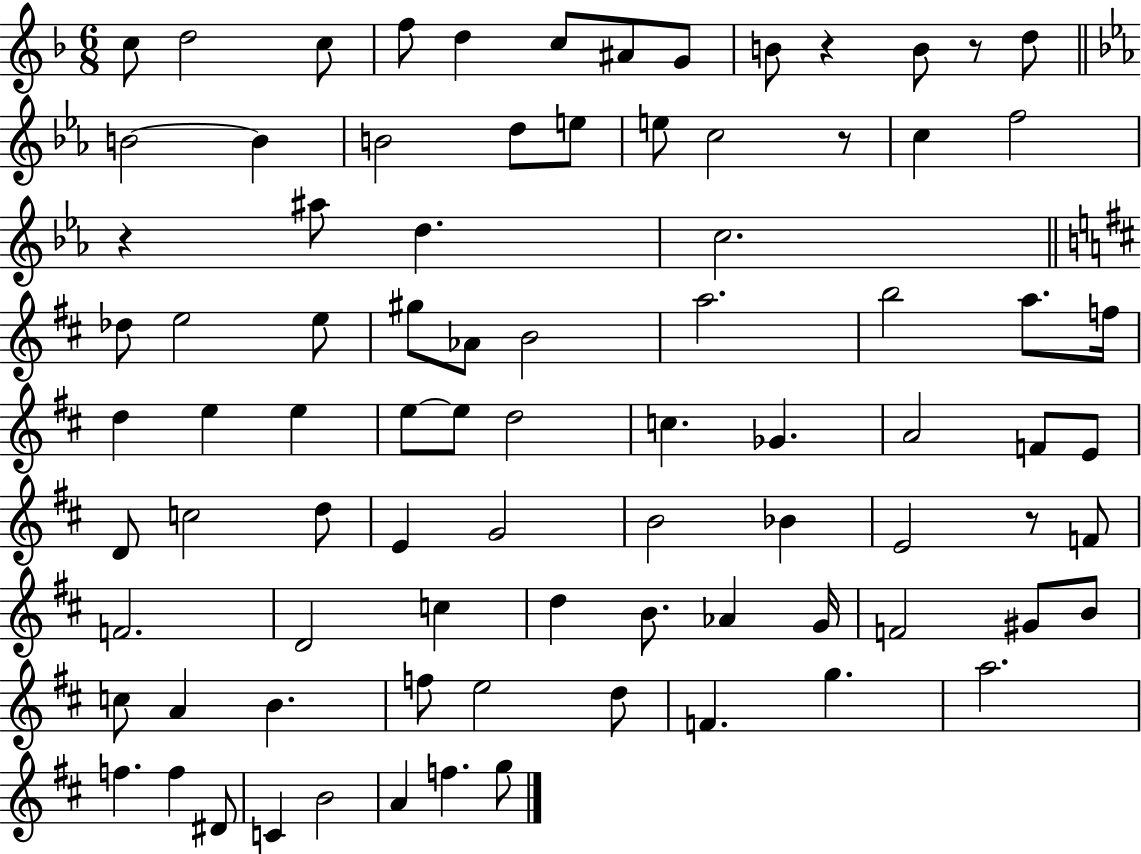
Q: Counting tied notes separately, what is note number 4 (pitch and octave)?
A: F5